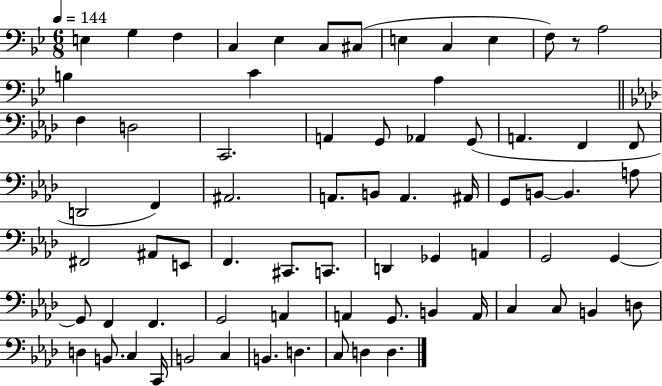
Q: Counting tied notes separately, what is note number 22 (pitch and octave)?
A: G2